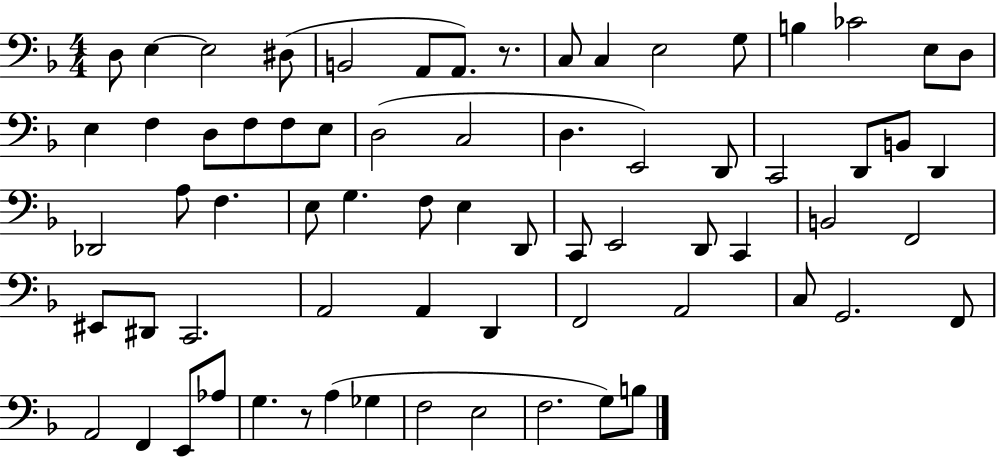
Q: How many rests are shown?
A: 2